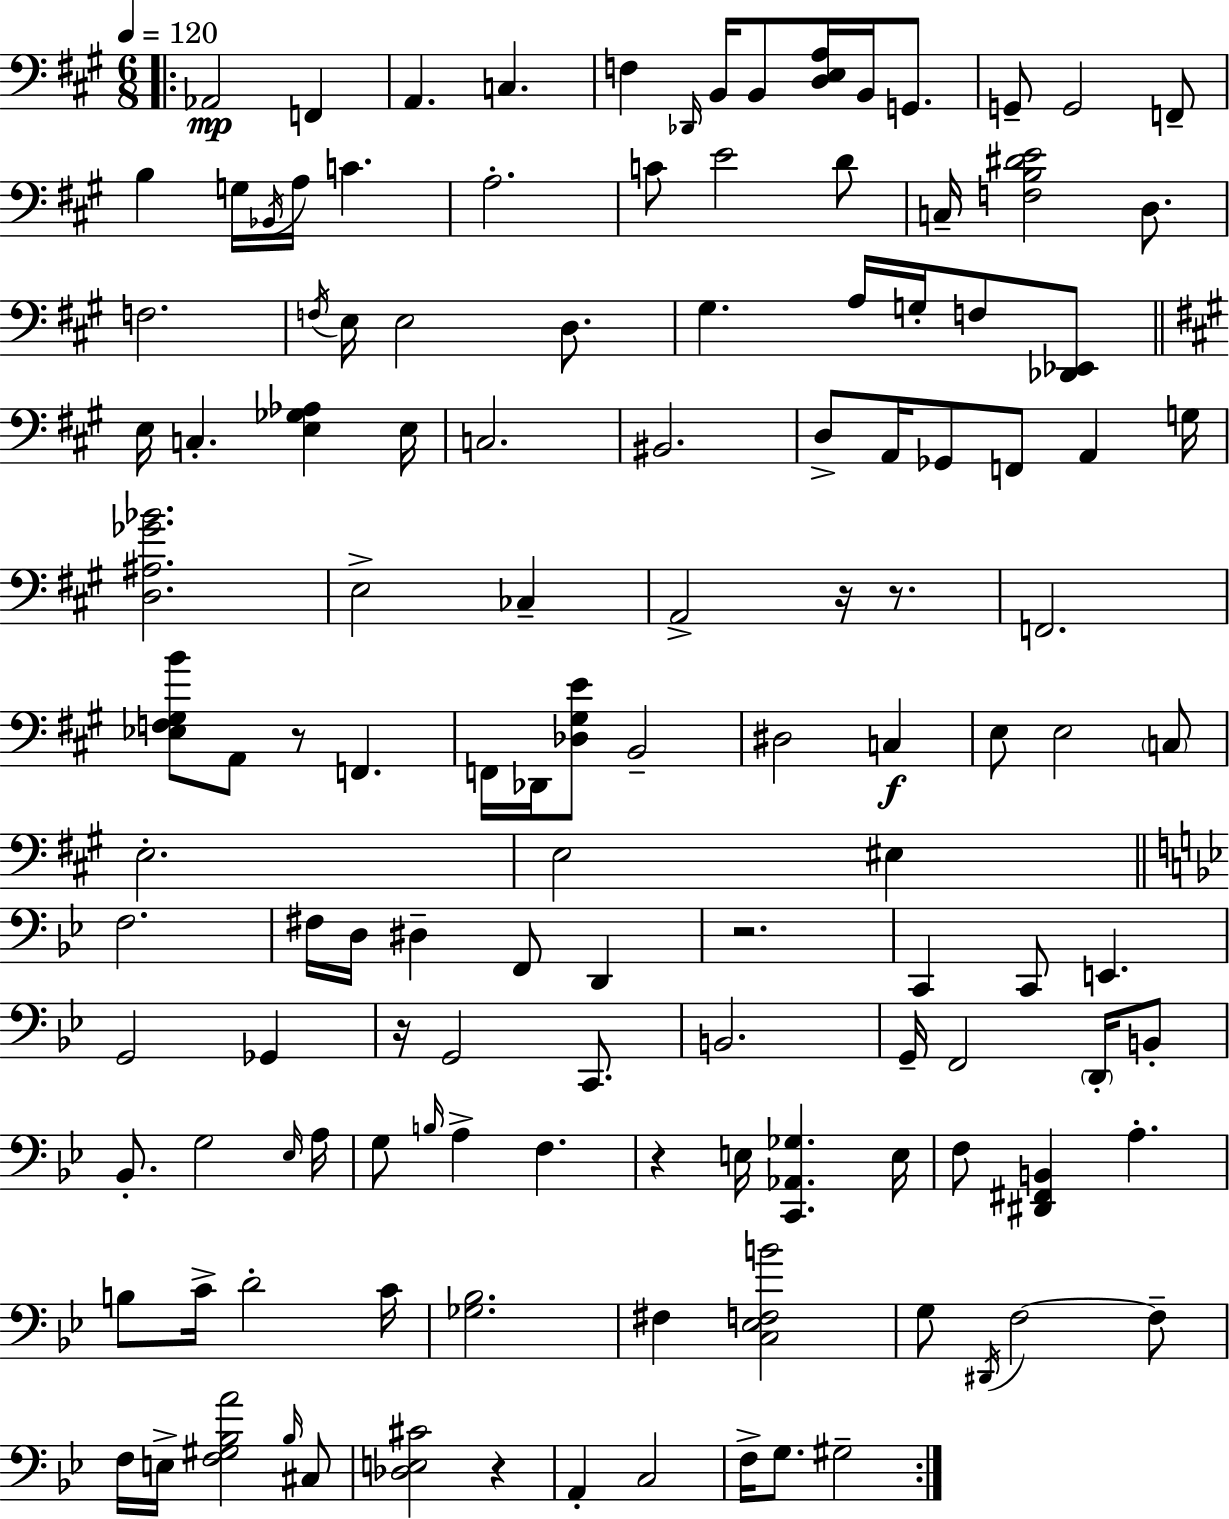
{
  \clef bass
  \numericTimeSignature
  \time 6/8
  \key a \major
  \tempo 4 = 120
  \repeat volta 2 { \bar ".|:" aes,2\mp f,4 | a,4. c4. | f4 \grace { des,16 } b,16 b,8 <d e a>16 b,16 g,8. | g,8-- g,2 f,8-- | \break b4 g16 \acciaccatura { bes,16 } a16 c'4. | a2.-. | c'8 e'2 d'8 | c16-- <f b dis' e'>2 d8. | \break f2. | \acciaccatura { f16 } e16 e2 d8. | gis4. a16 g16-. f8 <des, ees,>8 | \bar "||" \break \key a \major e16 c4.-. <e ges aes>4 e16 | c2. | bis,2. | d8-> a,16 ges,8 f,8 a,4 g16 | \break <d ais ges' bes'>2. | e2-> ces4-- | a,2-> r16 r8. | f,2. | \break <ees f gis b'>8 a,8 r8 f,4. | f,16 des,16 <des gis e'>8 b,2-- | dis2 c4\f | e8 e2 \parenthesize c8 | \break e2.-. | e2 eis4 | \bar "||" \break \key g \minor f2. | fis16 d16 dis4-- f,8 d,4 | r2. | c,4 c,8 e,4. | \break g,2 ges,4 | r16 g,2 c,8. | b,2. | g,16-- f,2 \parenthesize d,16-. b,8-. | \break bes,8.-. g2 \grace { ees16 } a16 | g8 \grace { b16 } a4-> f4. | r4 e16 <c, aes, ges>4. e16 | f8 <dis, fis, b,>4 a4.-. | \break b8 c'16-> d'2-. c'16 | <ges bes>2. | fis4 <c ees f b'>2 | g8 \acciaccatura { dis,16 } f2~ f8-- | \break f16 e16-> <f gis bes a'>2 \grace { bes16 } cis8 | <des e cis'>2 r4 | a,4-. c2 | f16-> g8. gis2-- | \break }
}